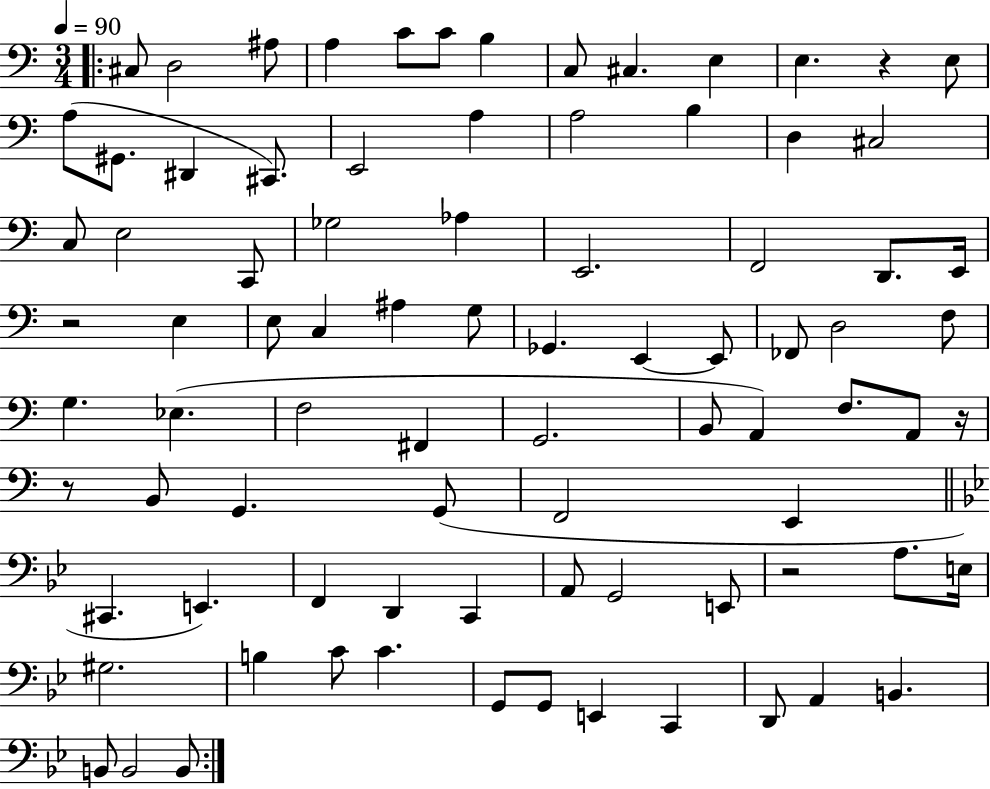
{
  \clef bass
  \numericTimeSignature
  \time 3/4
  \key c \major
  \tempo 4 = 90
  \repeat volta 2 { \bar ".|:" cis8 d2 ais8 | a4 c'8 c'8 b4 | c8 cis4. e4 | e4. r4 e8 | \break a8( gis,8. dis,4 cis,8.) | e,2 a4 | a2 b4 | d4 cis2 | \break c8 e2 c,8 | ges2 aes4 | e,2. | f,2 d,8. e,16 | \break r2 e4 | e8 c4 ais4 g8 | ges,4. e,4~ e,8 | fes,8 d2 f8 | \break g4. ees4.( | f2 fis,4 | g,2. | b,8 a,4) f8. a,8 r16 | \break r8 b,8 g,4. g,8( | f,2 e,4 | \bar "||" \break \key bes \major cis,4. e,4.) | f,4 d,4 c,4 | a,8 g,2 e,8 | r2 a8. e16 | \break gis2. | b4 c'8 c'4. | g,8 g,8 e,4 c,4 | d,8 a,4 b,4. | \break b,8 b,2 b,8 | }
}